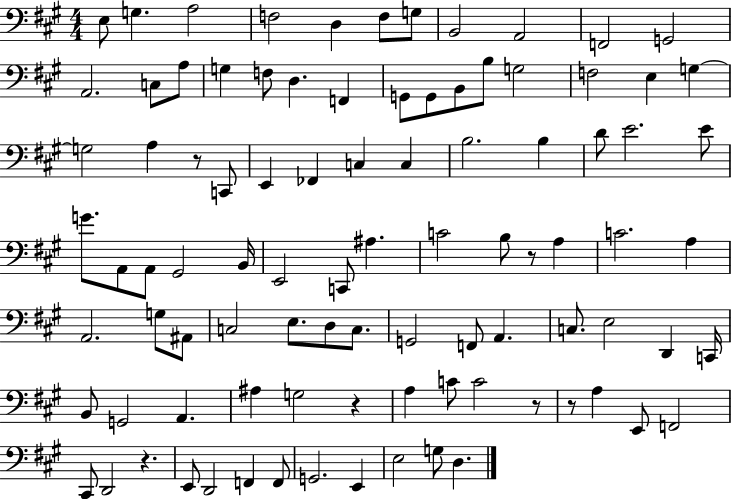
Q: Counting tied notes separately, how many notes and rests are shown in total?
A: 93